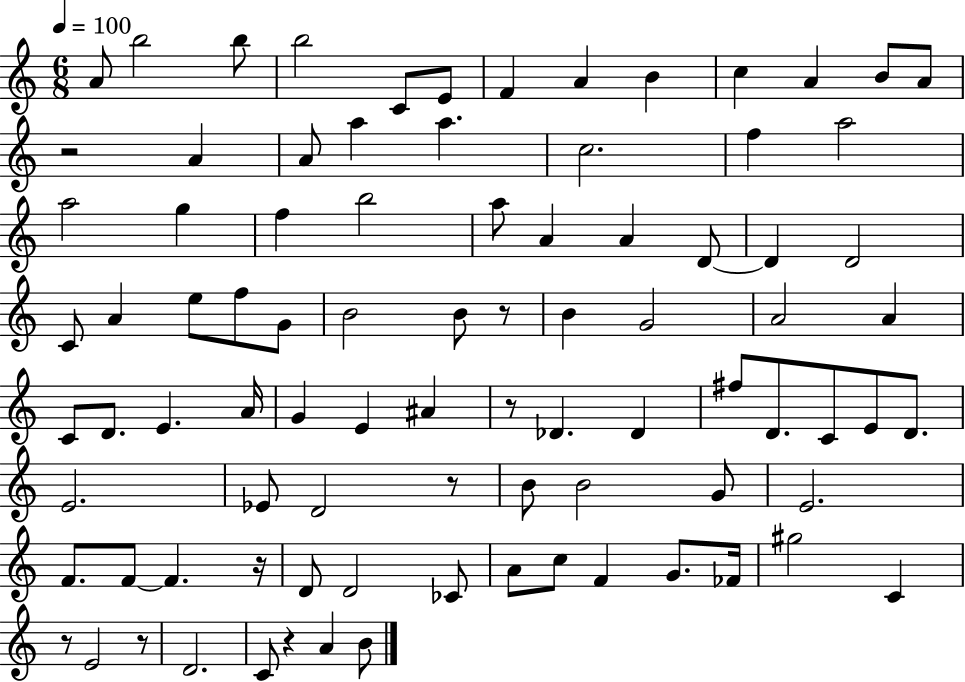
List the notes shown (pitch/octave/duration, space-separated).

A4/e B5/h B5/e B5/h C4/e E4/e F4/q A4/q B4/q C5/q A4/q B4/e A4/e R/h A4/q A4/e A5/q A5/q. C5/h. F5/q A5/h A5/h G5/q F5/q B5/h A5/e A4/q A4/q D4/e D4/q D4/h C4/e A4/q E5/e F5/e G4/e B4/h B4/e R/e B4/q G4/h A4/h A4/q C4/e D4/e. E4/q. A4/s G4/q E4/q A#4/q R/e Db4/q. Db4/q F#5/e D4/e. C4/e E4/e D4/e. E4/h. Eb4/e D4/h R/e B4/e B4/h G4/e E4/h. F4/e. F4/e F4/q. R/s D4/e D4/h Cb4/e A4/e C5/e F4/q G4/e. Fb4/s G#5/h C4/q R/e E4/h R/e D4/h. C4/e R/q A4/q B4/e